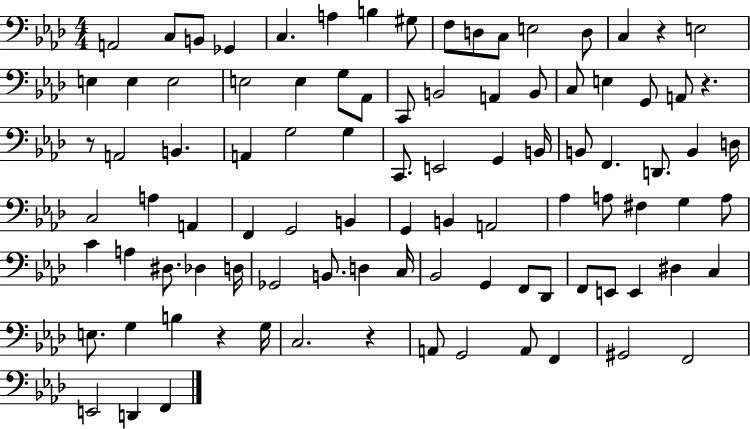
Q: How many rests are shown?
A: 5